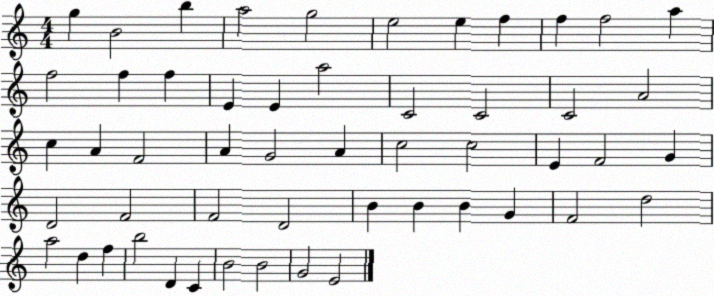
X:1
T:
M:4/4
L:1/8
K:C
g2 B4 b2 | a4 g4 | e4 e2 f2 | f2 f4 a2 |
f4 f2 f2 | E2 E2 a4 | C4 C4 | C4 A4 |
c2 A2 F4 | A2 G4 A2 | c4 c4 | E2 F4 G2 |
D4 F4 | F4 D4 | B2 B2 B2 G2 | F4 d4 |
a4 d2 f2 | b4 D2 C2 | B4 B4 | G4 E4 |]